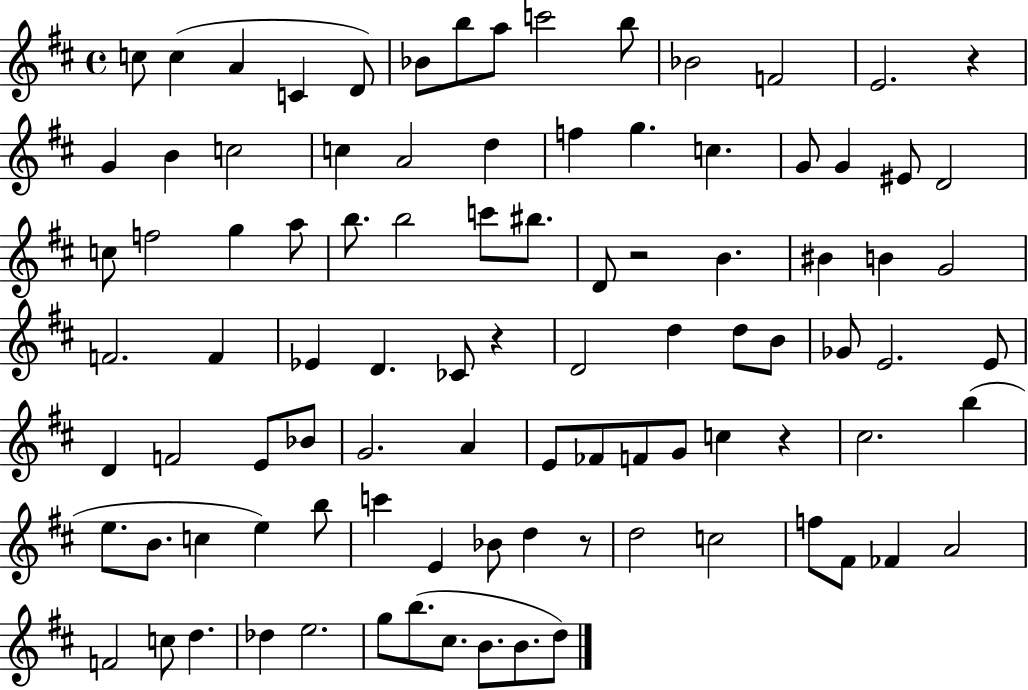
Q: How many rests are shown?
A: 5